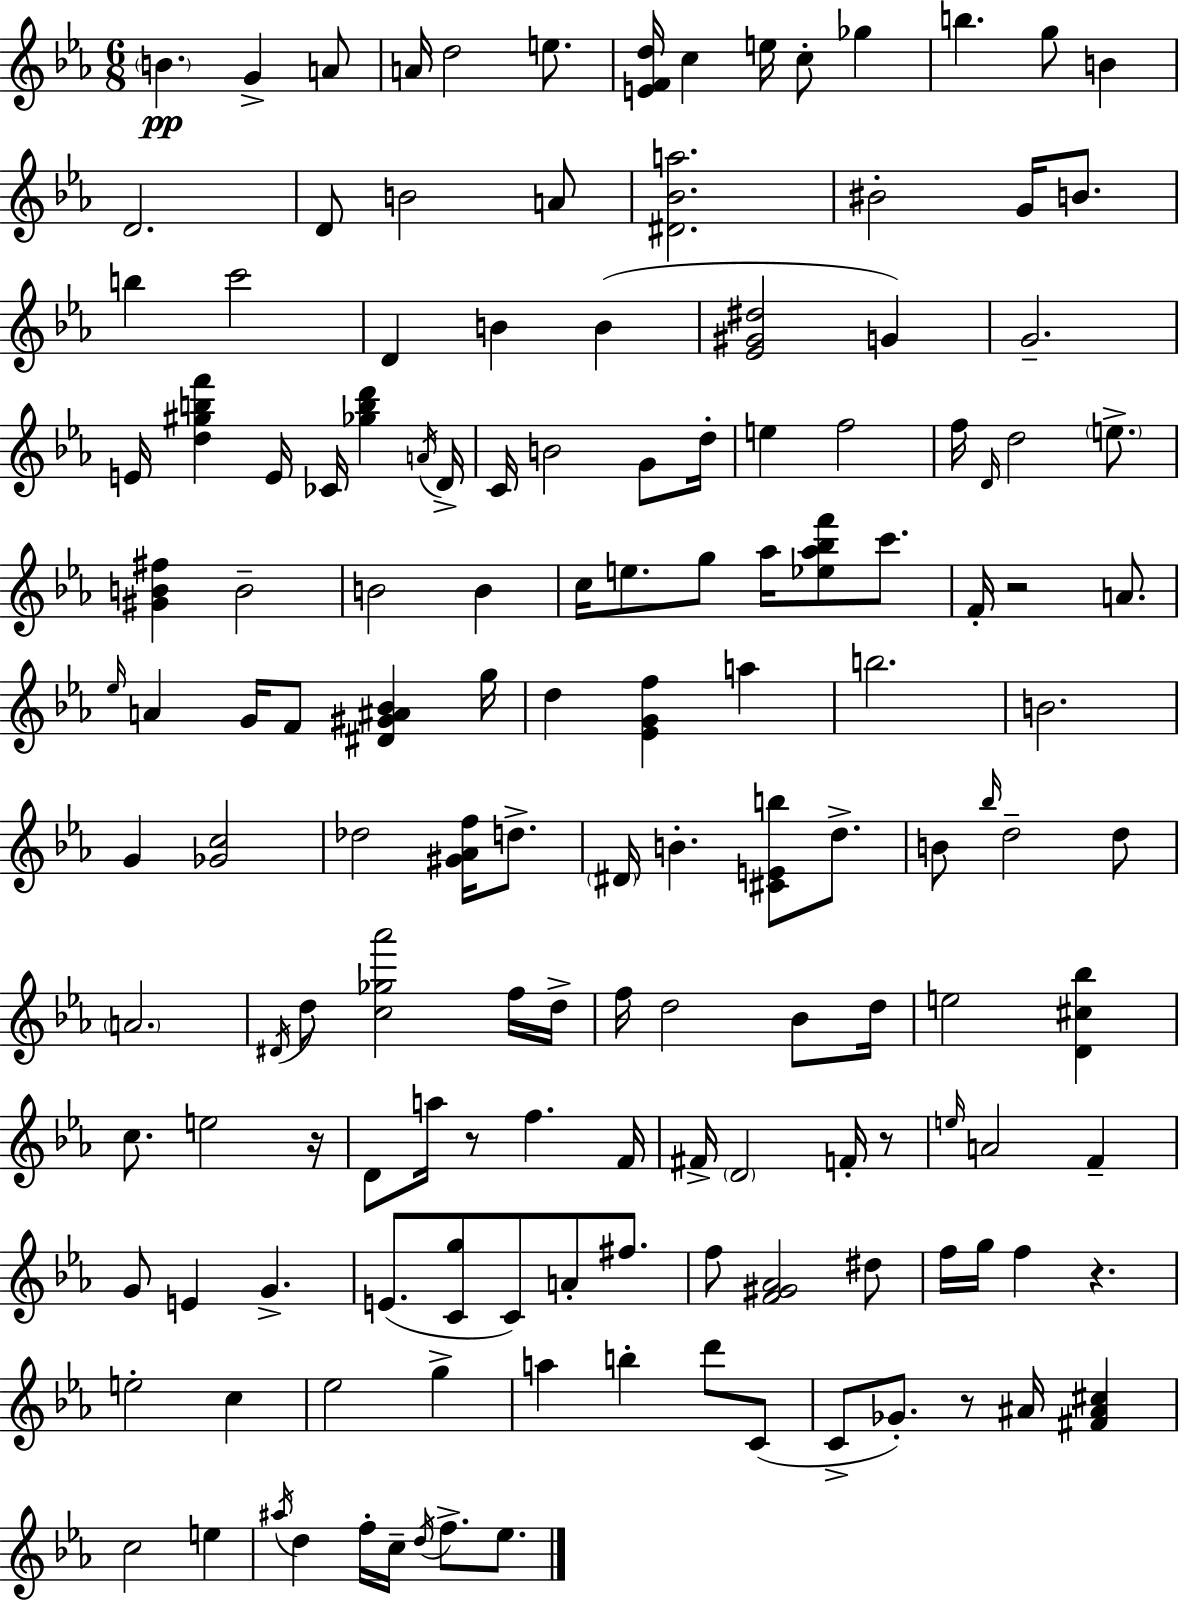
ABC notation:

X:1
T:
M:6/8
L:1/8
K:Eb
!pp!=B3 !accent!G2 =A | =A/2 d4 =e3/2 | [=EFd]/2 c2 =e/2 .c _g2 | =b3 g =B2 |
D6 | D =B4 =A | [^DB=a]6 | .^B4 G/2 =B3/2 |
=b2 c'4 | D2 =B2 (=B2 | [E^G^d]4 =G2) | !tenuto!G6 |
=E/2 [d^g=bf']2 =E/2 _C/2 [_g=bd']2 {/=A/2} !accent!D/2 | C/2 =B4 G .d/2 | =e2 f4 | f/2 {D/2} d4 !accent!=e3/2 |
[^G=B^f]2 !tenuto!=B4 | =B4 =B2 | c/2 =e3/2 g a/2 [_eabf'] c'3/2 | .F/2 z4 =A3/2 |
{e/2} =A2 G/2 F [^D^G^AB]2 =g/2 | d2 [EGf]2 =a2 | =b6 | =B6 |
G2 [_Gc]4 | _d4 [^GAf]/2 !accent!=d3/2 | ^D/2 .=B3 [^C=E=b] !accent!=d3/2 | =B {_b/2} !tenuto!d4 d |
=A6 | {/^D/2} =d [c_ga']4 f/2 !accent!=d/2 | f/2 d4 B d/2 | =e4 [D^cb]2 |
c3/2 =e4 z/2 | D =a/2 z f3 F/2 | !accent!^F/2 D4 .=F/2 z | {=e/2} =A4 !tenuto!F2 |
G =E2 !accent!G3 | (=E3/2 [Cg] C) .=A ^f3/2 | f [F^GA]4 ^d | f/2 g/2 f2 z3 |
.=e4 c2 | e4 !accent!g2 | =a2 .=b2 d' (C | !accent!C ._G3/2) z ^A/2 [^F^A^c]2 |
c4 =e2 | {/^a/2} d2 .f/2 !tenuto!c/2 {/d/2} !accent!f3/2 e3/2 |]